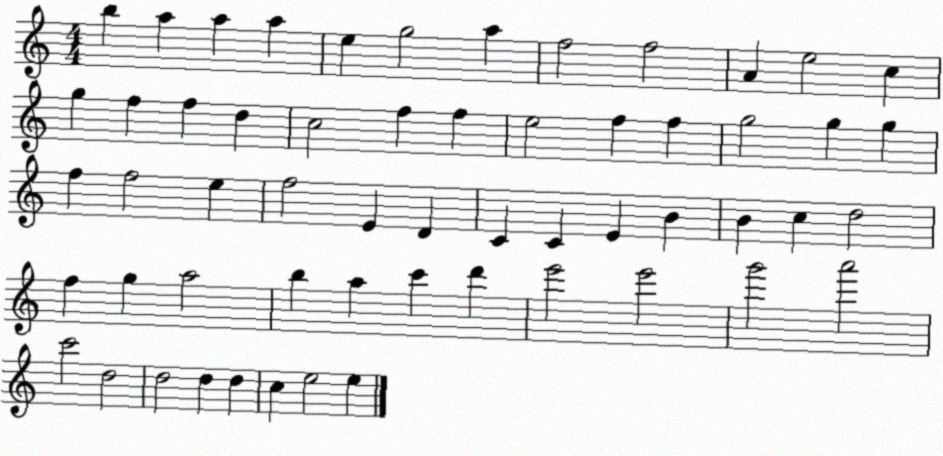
X:1
T:
M:4/4
L:1/8
K:C
b2 a2 a2 a2 | e2 g4 a2 | f4 f4 | A2 e4 c2 |
g2 f2 f2 d2 | c4 f2 f2 | e4 f2 f2 | g4 g2 g2 |
f2 f4 e2 | f4 E2 D2 | C2 C2 E2 B2 | B2 c2 d4 |
f2 g2 a4 | b2 a2 c'2 d'2 | e'4 e'4 | g'4 a'4 |
c'4 d4 | d4 d2 d2 | c2 e4 e2 |]